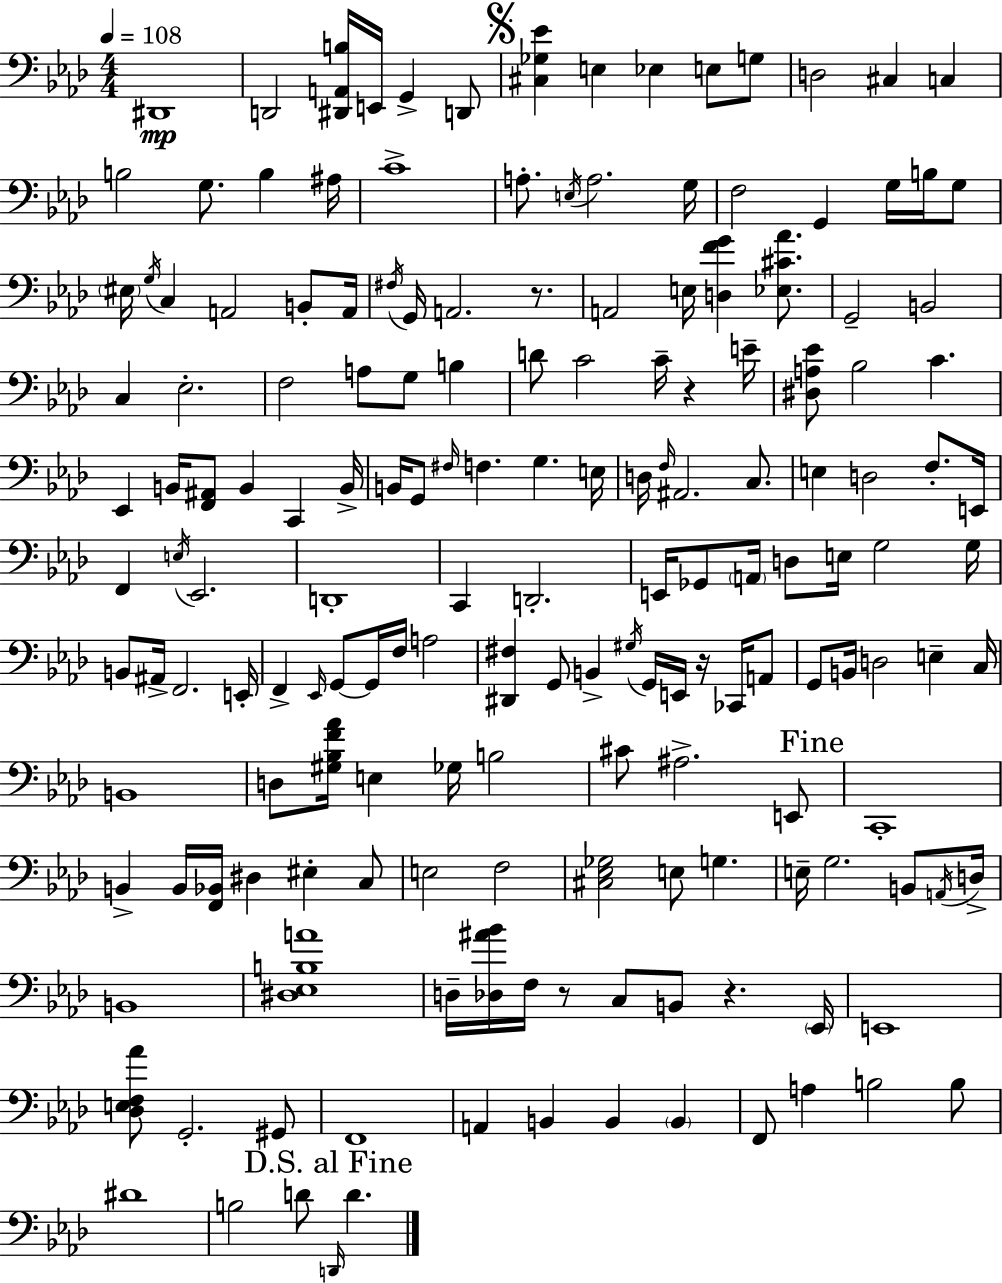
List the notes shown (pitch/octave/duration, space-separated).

D#2/w D2/h [D#2,A2,B3]/s E2/s G2/q D2/e [C#3,Gb3,Eb4]/q E3/q Eb3/q E3/e G3/e D3/h C#3/q C3/q B3/h G3/e. B3/q A#3/s C4/w A3/e. {E3/s} A3/h. G3/s F3/h G2/q G3/s B3/s G3/e E#3/s {G3/s} C3/q A2/h B2/e A2/s {F#3/s} G2/s A2/h. R/e. A2/h E3/s [D3,F4,G4]/q [Eb3,C#4,Ab4]/e. G2/h B2/h C3/q Eb3/h. F3/h A3/e G3/e B3/q D4/e C4/h C4/s R/q E4/s [D#3,A3,Eb4]/e Bb3/h C4/q. Eb2/q B2/s [F2,A#2]/e B2/q C2/q B2/s B2/s G2/e {F#3/s} F3/q. G3/q. E3/s D3/s {F3/s} A#2/h. C3/e. E3/q D3/h F3/e. E2/s F2/q {E3/s} Eb2/h. D2/w C2/q D2/h. E2/s Gb2/e A2/s D3/e E3/s G3/h G3/s B2/e A#2/s F2/h. E2/s F2/q {Eb2/s} G2/e G2/s F3/s A3/h [D#2,F#3]/q G2/e B2/q {G#3/s} G2/s E2/s R/s Cb2/s A2/e G2/e B2/s D3/h E3/q C3/s B2/w D3/e [G#3,Bb3,F4,Ab4]/s E3/q Gb3/s B3/h C#4/e A#3/h. E2/e C2/w B2/q B2/s [F2,Bb2]/s D#3/q E#3/q C3/e E3/h F3/h [C#3,Eb3,Gb3]/h E3/e G3/q. E3/s G3/h. B2/e {A2/s} D3/s B2/w [D#3,Eb3,B3,A4]/w D3/s [Db3,A#4,Bb4]/s F3/s R/e C3/e B2/e R/q. Eb2/s E2/w [Db3,E3,F3,Ab4]/e G2/h. G#2/e F2/w A2/q B2/q B2/q B2/q F2/e A3/q B3/h B3/e D#4/w B3/h D4/e {D2/s} D4/q.